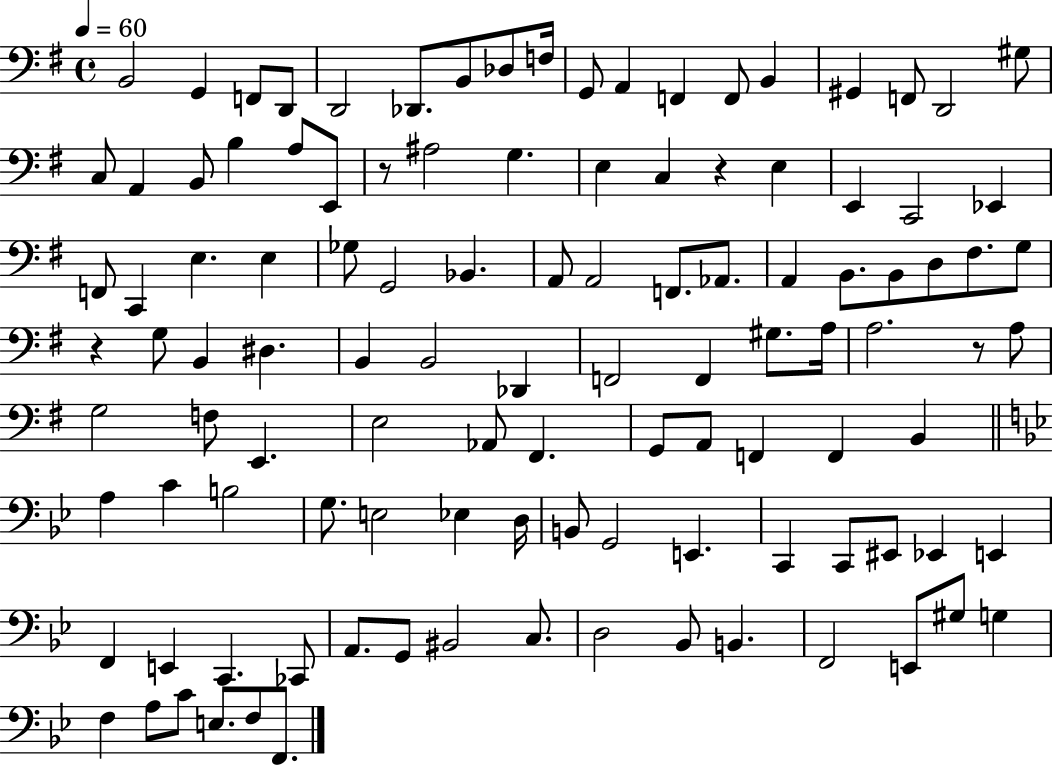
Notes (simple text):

B2/h G2/q F2/e D2/e D2/h Db2/e. B2/e Db3/e F3/s G2/e A2/q F2/q F2/e B2/q G#2/q F2/e D2/h G#3/e C3/e A2/q B2/e B3/q A3/e E2/e R/e A#3/h G3/q. E3/q C3/q R/q E3/q E2/q C2/h Eb2/q F2/e C2/q E3/q. E3/q Gb3/e G2/h Bb2/q. A2/e A2/h F2/e. Ab2/e. A2/q B2/e. B2/e D3/e F#3/e. G3/e R/q G3/e B2/q D#3/q. B2/q B2/h Db2/q F2/h F2/q G#3/e. A3/s A3/h. R/e A3/e G3/h F3/e E2/q. E3/h Ab2/e F#2/q. G2/e A2/e F2/q F2/q B2/q A3/q C4/q B3/h G3/e. E3/h Eb3/q D3/s B2/e G2/h E2/q. C2/q C2/e E#2/e Eb2/q E2/q F2/q E2/q C2/q. Cb2/e A2/e. G2/e B#2/h C3/e. D3/h Bb2/e B2/q. F2/h E2/e G#3/e G3/q F3/q A3/e C4/e E3/e. F3/e F2/e.